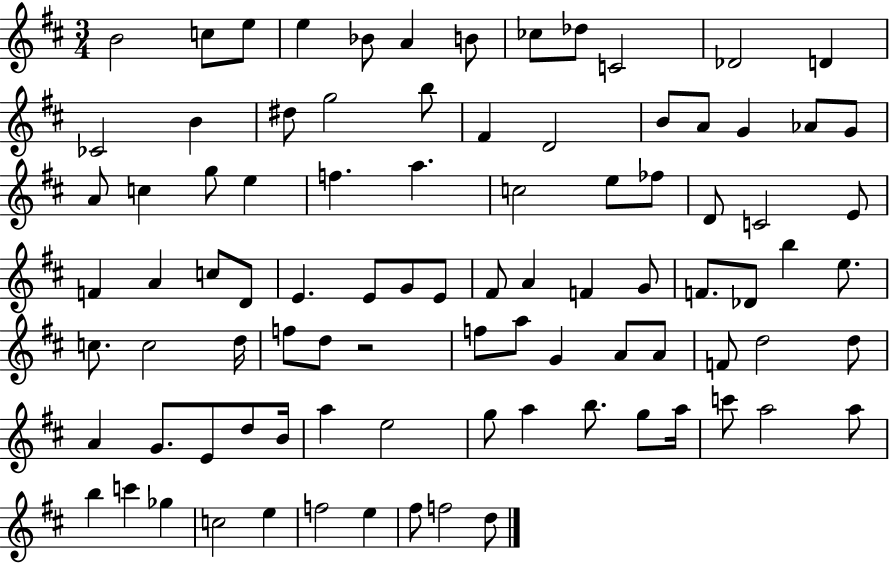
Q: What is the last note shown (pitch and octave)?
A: D5